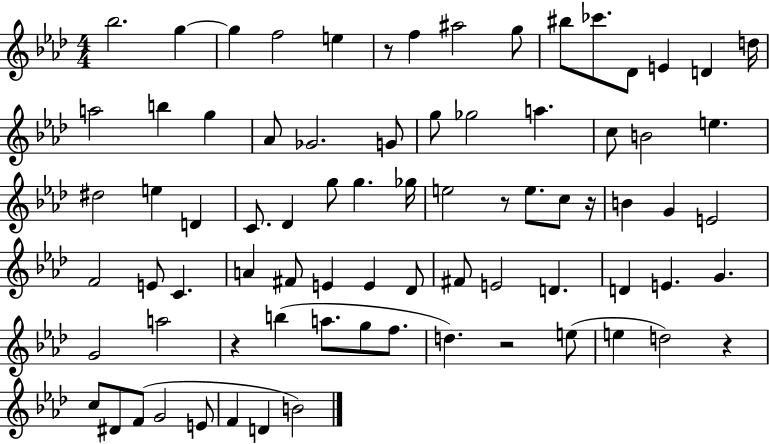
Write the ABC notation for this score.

X:1
T:
M:4/4
L:1/8
K:Ab
b6 g2- | g2 f4 =e2 | z f2 ^a4 g | ^b _c'3/2 D =E2 =D2 =d/2 |
=a4 =b2 g2 | A _G6 =G | g _g4 =a3 | c =B4 =e3 |
^d4 =e2 =D2 | C3/2 D2 g g3 _g/2 | =e4 z =e3/2 c z/2 | =B2 G2 =E4 |
F4 =E C3 | =A2 ^F =E2 =E2 D | ^F =E4 =D3 | =D2 =E3 G3 |
G4 =a4 | z2 (=b2 =a3/2 g f3/2 | =d3) z4 (=e | =e2 =d4) z2 |
c ^D (F G4 =E | F2 =D2 =B4) |]